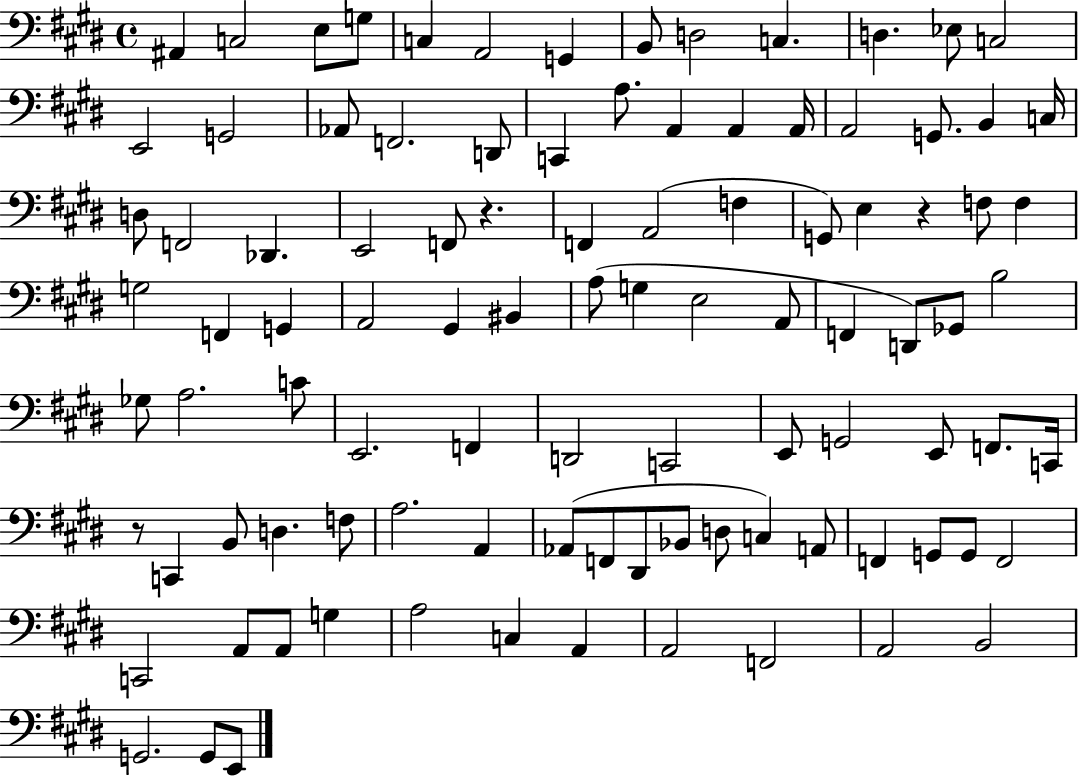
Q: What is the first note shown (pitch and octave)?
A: A#2